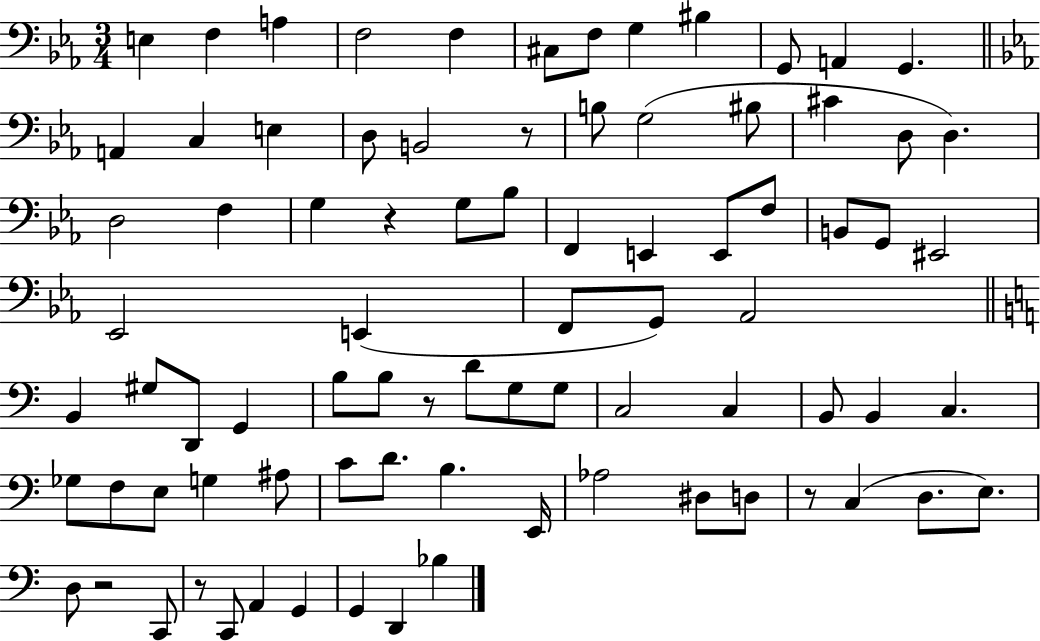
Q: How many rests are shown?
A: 6